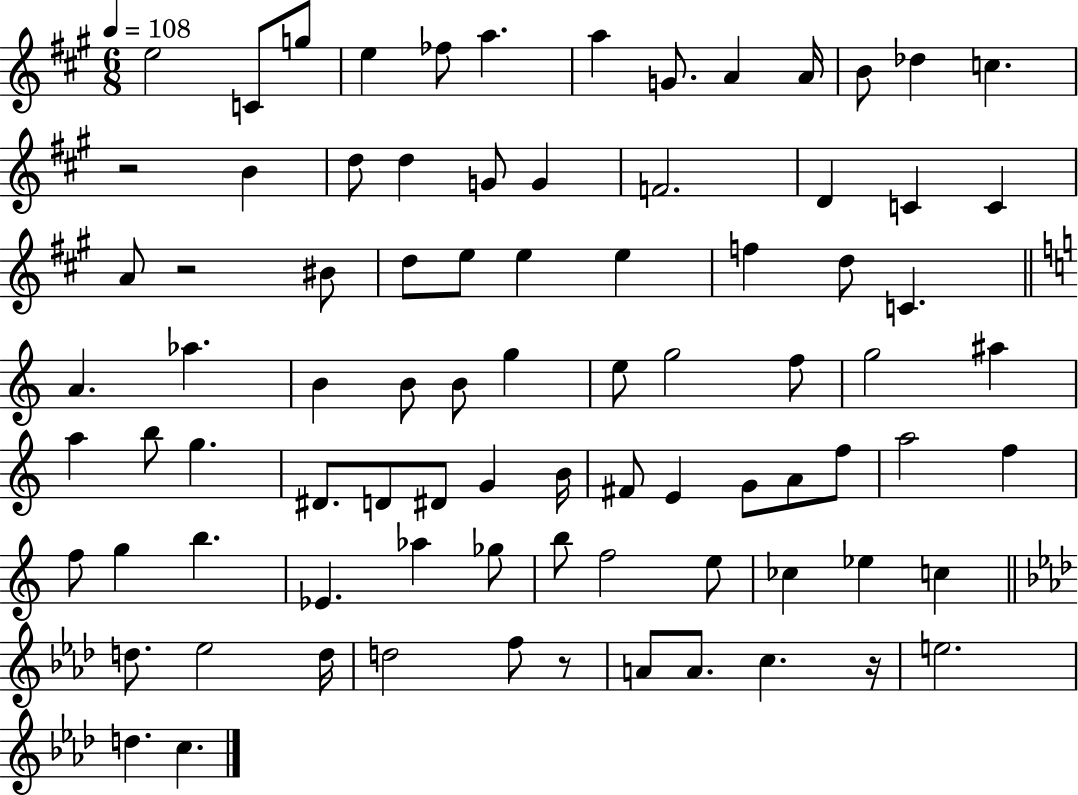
{
  \clef treble
  \numericTimeSignature
  \time 6/8
  \key a \major
  \tempo 4 = 108
  e''2 c'8 g''8 | e''4 fes''8 a''4. | a''4 g'8. a'4 a'16 | b'8 des''4 c''4. | \break r2 b'4 | d''8 d''4 g'8 g'4 | f'2. | d'4 c'4 c'4 | \break a'8 r2 bis'8 | d''8 e''8 e''4 e''4 | f''4 d''8 c'4. | \bar "||" \break \key c \major a'4. aes''4. | b'4 b'8 b'8 g''4 | e''8 g''2 f''8 | g''2 ais''4 | \break a''4 b''8 g''4. | dis'8. d'8 dis'8 g'4 b'16 | fis'8 e'4 g'8 a'8 f''8 | a''2 f''4 | \break f''8 g''4 b''4. | ees'4. aes''4 ges''8 | b''8 f''2 e''8 | ces''4 ees''4 c''4 | \break \bar "||" \break \key aes \major d''8. ees''2 d''16 | d''2 f''8 r8 | a'8 a'8. c''4. r16 | e''2. | \break d''4. c''4. | \bar "|."
}